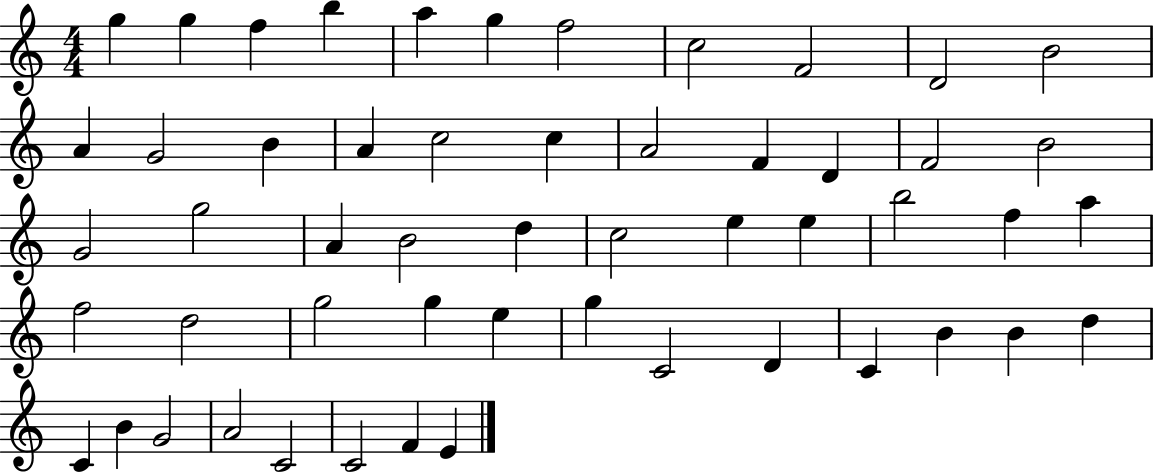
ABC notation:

X:1
T:
M:4/4
L:1/8
K:C
g2 g2 f2 b2 | a2 g2 f4 | c4 F4 | D4 B4 |
A2 G4 B2 | A2 c4 c2 | A4 F2 D2 | F4 B4 |
G4 g4 | A2 B4 d2 | c4 e2 e2 | b4 f2 a2 |
f4 d4 | g4 g2 e2 | g2 C4 D2 | C2 B2 B2 d2 |
C2 B2 G4 | A4 C4 | C4 F2 E2 |]